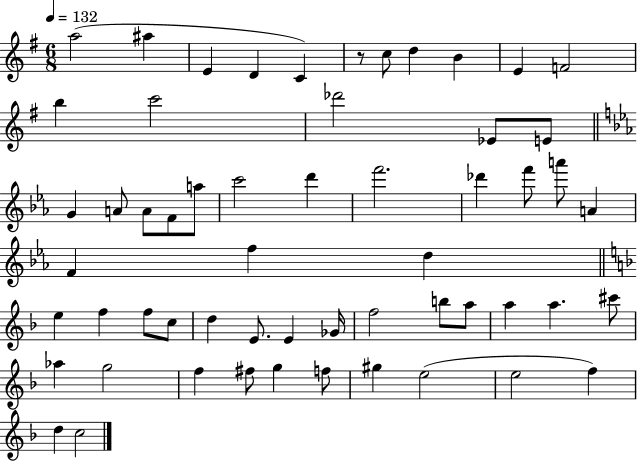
{
  \clef treble
  \numericTimeSignature
  \time 6/8
  \key g \major
  \tempo 4 = 132
  a''2( ais''4 | e'4 d'4 c'4) | r8 c''8 d''4 b'4 | e'4 f'2 | \break b''4 c'''2 | des'''2 ees'8 e'8 | \bar "||" \break \key c \minor g'4 a'8 a'8 f'8 a''8 | c'''2 d'''4 | f'''2. | des'''4 f'''8 a'''8 a'4 | \break f'4 f''4 d''4 | \bar "||" \break \key f \major e''4 f''4 f''8 c''8 | d''4 e'8. e'4 ges'16 | f''2 b''8 a''8 | a''4 a''4. cis'''8 | \break aes''4 g''2 | f''4 fis''8 g''4 f''8 | gis''4 e''2( | e''2 f''4) | \break d''4 c''2 | \bar "|."
}